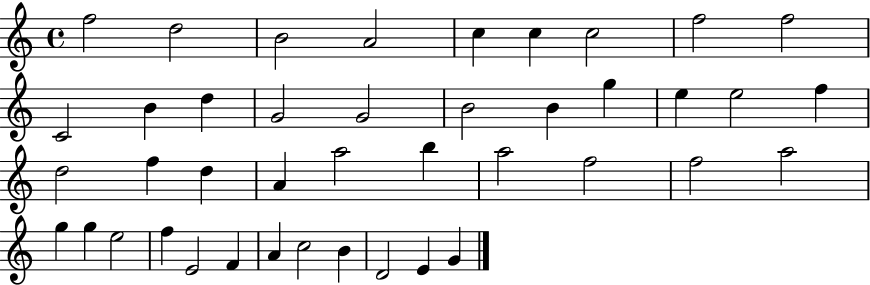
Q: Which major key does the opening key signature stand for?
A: C major